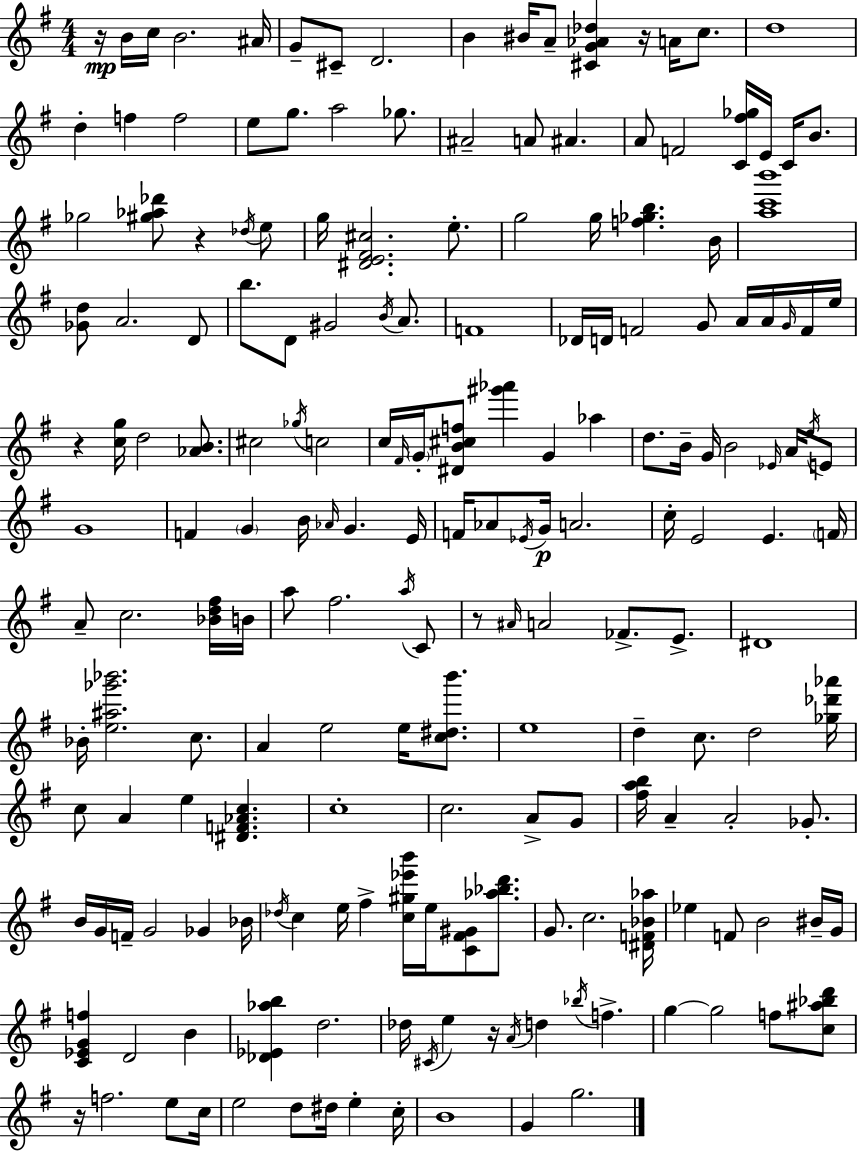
X:1
T:
M:4/4
L:1/8
K:G
!mp!z/2 B/2 c/2 B6 ^A/2 | !tenuto!G !tenuto!^C D6 | B2 ^B/2 !tenuto!A [^CG_A_d]2 z/2 =A/2 =c3/2 | d8 |
.d2 =f2 =f4 | e g3/2 a4 _g3/2 | !tenuto!^A4 =A ^A3 | A =F4 [C^f_g]/2 E/2 C/2 B3/2 |
_g4 [^g_a_d'] z2 {/_d/2} e | g/2 [^DEF^c]6 .e3/2 | g4 g/2 [=f_gb]3 B/2 | [ac'b']8 |
[_Gd] A6 D | b3/2 D ^G4 {/B/2} A3/2 | =F8 | _D/2 =D/2 =F4 G A/2 A/2 {G/2} =F/2 e/2 |
z2 [cg]/2 d4 [_AB]3/2 | ^c4 {/_g/2} =c4 | c/2 {F/2} .G/2 [^DB^c=f] [^g'_a']2 =G2 _a2 | d3/2 !tenuto!B/2 G/2 B4 {_E/2} A/2 {/=e/2} =E |
G8 | =F2 G2 B/2 {_A/2} G3 E/2 | =F/2 _A {/_E/2} !p!G/2 =A6 | .c/2 E4 E3 =F/2 |
!tenuto!A c6 [_Bdf]/2 =B/2 | a f6 {/a/2} C | z {^A/2} =A4 !accent!_F3/2 !accent!E3/2 | ^D8 |
._B/2 [e^a_g'_b']6 c3/2 | A2 e4 e/2 [c^db']3/2 | e8 | !tenuto!d2 c3/2 d4 [_g_d'_a']/2 |
c A2 e2 [^D=F_Ac]3 | .c8 | c6 !accent!A G | [fab]/2 !tenuto!A2 .A4 ._G3/2 |
B/2 G/2 !tenuto!=F/2 G4 _G2 _B/2 | {/_d/2} c2 e/2 !accent!f2 [c^g_e'b']/2 =e/2 [CF^G] [_a_b=d']3/2 | G3/2 c6 [^D=F_B_a]/2 | _e2 =F B4 !tenuto!^B/2 G/2 |
[C_EG=f]2 D4 B2 | [_D_E_ab]2 =d6 | _d/2 {/^C/2} e2 z/2 {/A/2} =d2 {/_b/2} !accent!=f3 | g2- g4 =f [c^a_bd'] |
z/2 =f6 e c/2 | e4 d ^d/2 .e2 .c/2 | B8 | G2 g6 |]